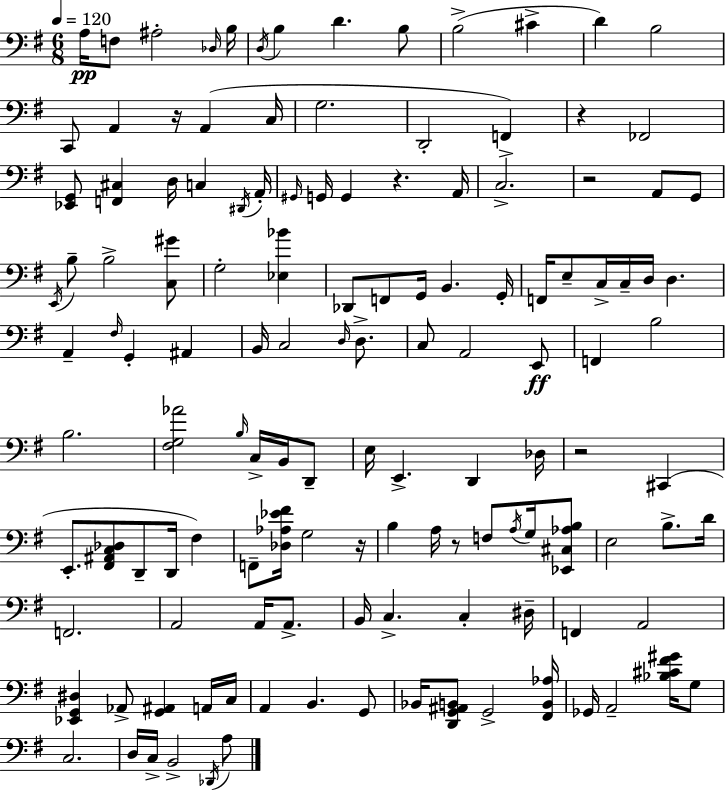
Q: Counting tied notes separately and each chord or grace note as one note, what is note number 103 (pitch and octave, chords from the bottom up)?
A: [Eb2,G2,D#3]